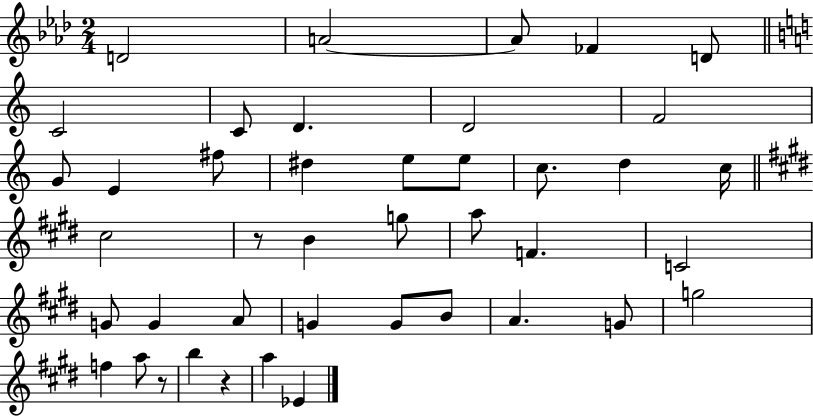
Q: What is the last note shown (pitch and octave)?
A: Eb4